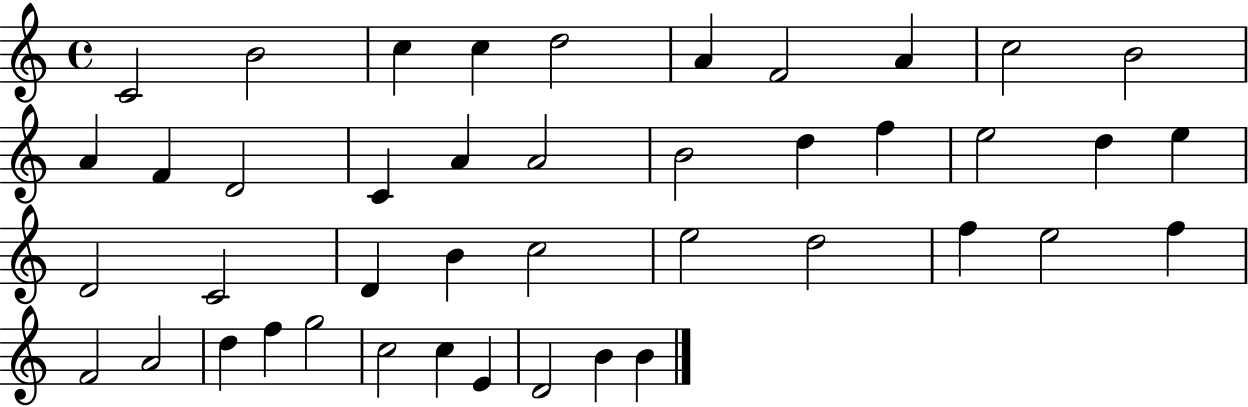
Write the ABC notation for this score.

X:1
T:
M:C
L:1/8
K:C
C4 B4 | c2 c2 d4 | A2 F4 A2 | c4 B4 |
A2 F2 D4 | C2 A2 A4 | B4 d2 f2 | e4 d2 e2 |
D4 C4 | D2 B2 c4 | e4 d4 | f2 e4 f2 |
F4 A4 | d2 f2 g4 | c4 c2 E2 | D4 B2 B2 |]